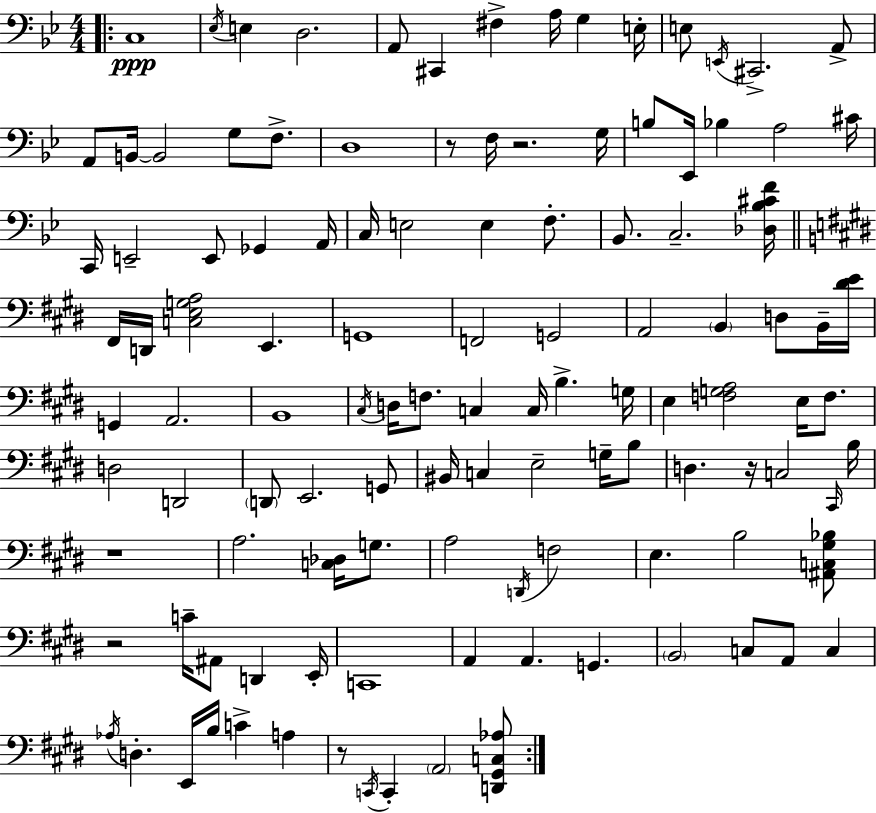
X:1
T:
M:4/4
L:1/8
K:Gm clef=bass
|: !ppp!C,8 | {/E,/2} =E,2 D,6 | A,, ^C,,2 !accent!^F,2 A,/2 G,2 .=E,/2 | =E, {/=E,,/2} !accent!^C,,6 !accent!A,, |
A,, =B,,/2- =B,,4 G, !accent!F,3/2 | D,8 | z F,/2 z6 G,/2 | =B, E,,/2 _B,2 A,4 ^C/2 |
C,,/2 !tenuto!=E,,4 =E,, _G,,2 A,,/2 | C,/2 =E,4 =E,2 .F,3/2 | B,,3/2 !tenuto!C,6 [_D,B,^CF]/2 ||
K:E clef=bass
F,,/2 =D,,/2 [=C,E,=G,A,]4 E,,3 | =G,,8 | =F,,4 =G,,4 | A,,4 B,,2 =D, !tenuto!B,,/2 [^DE]/2 |
=G,,2 A,,6 | B,,8 | {/C,/2} =D,/2 =F,3/2 =C,2 =C,/2 !accent!B,3 =G,/2 | E,2 [=F,=G,A,]4 E,/2 =F,3/2 |
=D,4 =D,,4 | =D,, E,,6 =G,, | ^B,,/2 =C,2 !tenuto!E,4 !tenuto!=G,/2 =B, | =D,3 z/2 =C,4 {^C,,/2} B,/2 |
z8 | A,6 [=C,_D,]/2 =G,3/2 | A,4 {/=D,,/2} =F,4 | E,3 B,4 [^A,,=C,G,_B,] |
z4 !tenuto!=C/2 ^A,, =D,,2 .E,,/2 | =C,,8 | A,,2 A,,3 =G,,3 | B,,4 =C, A,, =C,2 |
{/_A,/2} .=D,3 E,,/2 B,/2 !accent!=C2 =A,2 | z {/=C,,/2} .=C,,2 A,,4 [=D,,G,,=C,_A,] :|